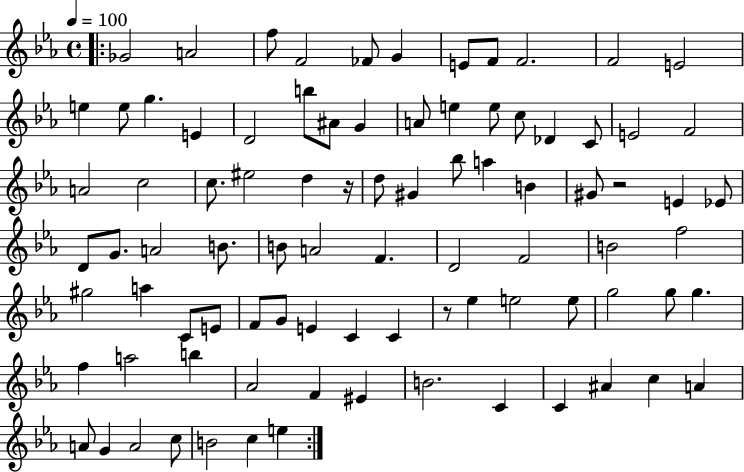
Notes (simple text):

Gb4/h A4/h F5/e F4/h Fb4/e G4/q E4/e F4/e F4/h. F4/h E4/h E5/q E5/e G5/q. E4/q D4/h B5/e A#4/e G4/q A4/e E5/q E5/e C5/e Db4/q C4/e E4/h F4/h A4/h C5/h C5/e. E#5/h D5/q R/s D5/e G#4/q Bb5/e A5/q B4/q G#4/e R/h E4/q Eb4/e D4/e G4/e. A4/h B4/e. B4/e A4/h F4/q. D4/h F4/h B4/h F5/h G#5/h A5/q C4/e E4/e F4/e G4/e E4/q C4/q C4/q R/e Eb5/q E5/h E5/e G5/h G5/e G5/q. F5/q A5/h B5/q Ab4/h F4/q E#4/q B4/h. C4/q C4/q A#4/q C5/q A4/q A4/e G4/q A4/h C5/e B4/h C5/q E5/q